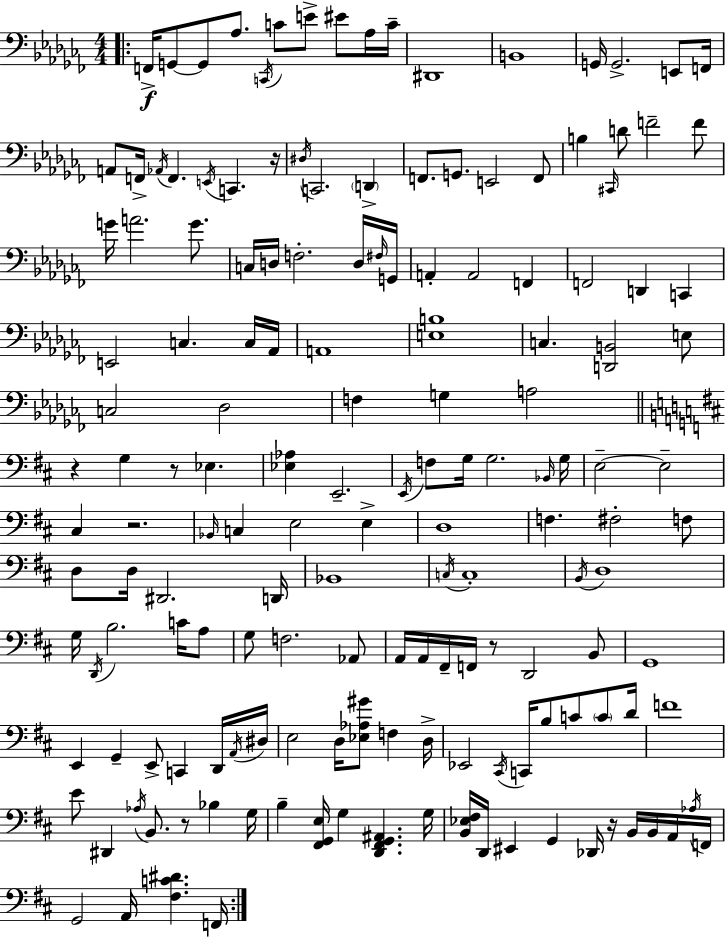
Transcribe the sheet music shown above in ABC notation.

X:1
T:
M:4/4
L:1/8
K:Abm clef=bass
|: !f!!accent!=F,,/2 =G,,- =G,, A,3/2 {/=C,,/2} =C !accent!=E ^E A,/2 !tenuto!=C/2 | ^D,,8 | =B,,8 | =G,,/2 !accent!=G,,6 =E,, =F,,/2 |
=A,, !accent!=F,,/2 {/_A,,/2} =F,,3 {/=E,,/2} =C,,3 z/2 | {/^D,/2} =C,,6 !accent!=D,,2 | =F,,3/2 =G,,3/2 =E,,4 =F,, | =B,2 {^C,,/2} =D !tenuto!=F4 =F |
=G/2 =A6 =G3/2 | =C,/2 =D,/2 .=F,6 =D,/2 {^F,/2} =G,,/2 | .=A,,2 =A,,4 =F,,2 | =F,,4 =D,,2 =C,,2 |
=E,,4 =C,3 =C,/2 A,,/2 | =A,,8 | [=E,=B,]8 | =C,3 [=D,,=B,,]4 =E, |
=C,4 D,4 | =F,2 =G,2 =A,4 ||
K:Bm clef=bass
z2 G,2 z _E,3 | [_E,_A,]2 !tenuto!=E,,6 | {/E,,/2} =F, G,/2 G,6 {_B,,/2} G,/2 | !tenuto!E,4- !tenuto!E,4 |
C,2 z6 | {_B,,/2} =C,2 E,4 !accent!E,2 | D,8 | =F,3 .^F,4 =F, |
D, D,/2 ^D,,6 =D,,/2 | _B,,8 | {/=C,/2} .=C,8 | {/B,,/2} D,8 |
G,/2 {/D,,/2} B,6 =C/2 A, | G, =F,6 _A,, | A,,/2 A,,/2 !tenuto!F,,/2 =F,,/2 z D,,4 B,, | G,,8 |
E,,2 !tenuto!G,,2 !accent!E,, =C,,2 D,,/2 {/A,,/2} ^D,/2 | E,4 D,/2 [_E,_A,^G] =F,2 !accent!D,/2 | _E,,4 {/C,,/2} =C,,/2 B, =C =C D/2 | =F8 |
E ^D,,2 {/_A,/2} B,,3/2 z _B,2 G,/2 | !tenuto!B,2 [F,,G,,E,]/2 G,2 [D,,F,,G,,^A,,]3 G,/2 | [B,,_E,F,]/2 D,,/2 ^E,,2 G,,2 _D,,/2 z/2 B,,/2 B,,/2 A,,/2 {/_A,/2} =F,,/2 | G,,4 A,,/2 [F,=C^D]3 =F,,/2 :|